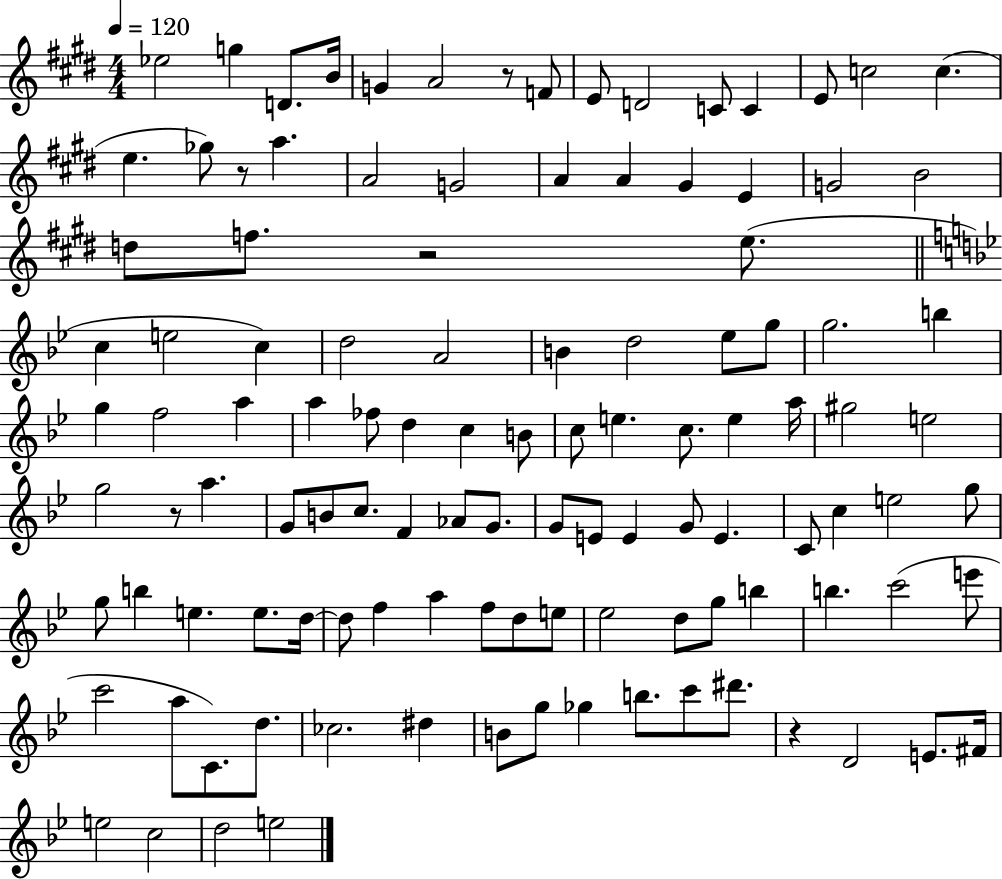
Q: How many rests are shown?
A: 5